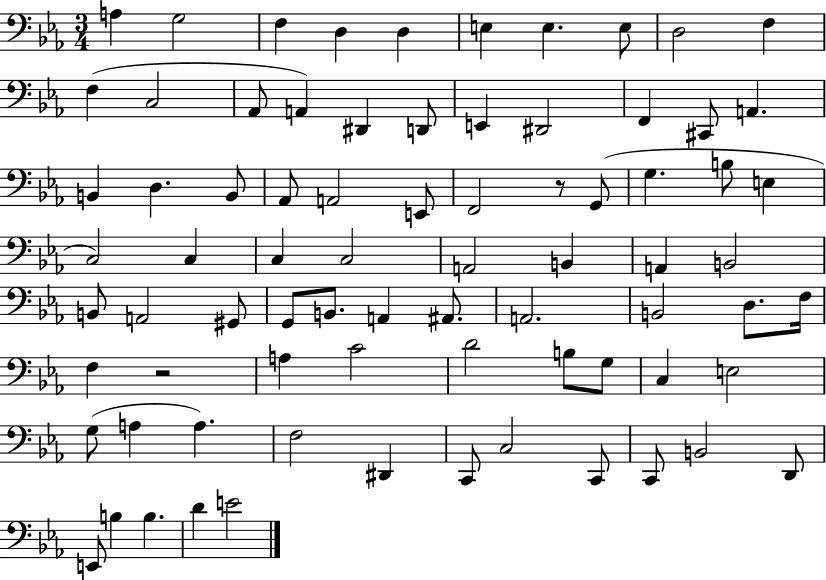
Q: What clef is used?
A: bass